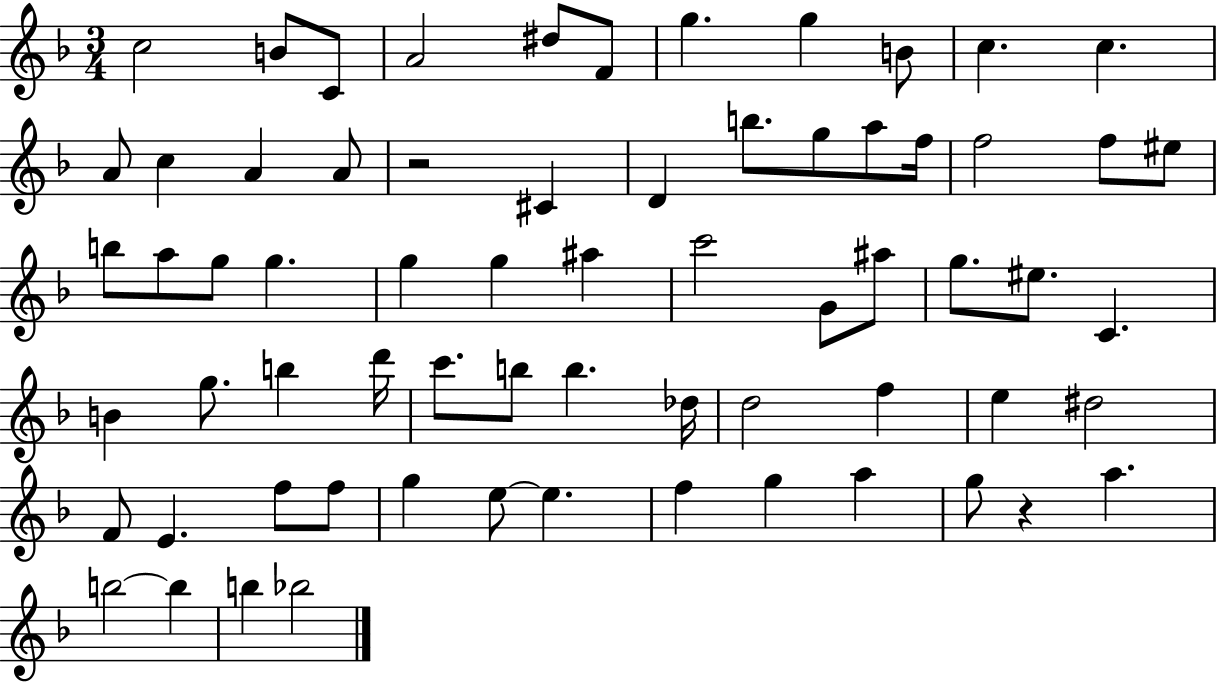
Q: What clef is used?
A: treble